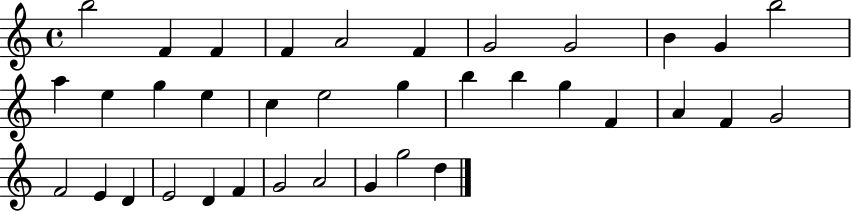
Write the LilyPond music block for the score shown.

{
  \clef treble
  \time 4/4
  \defaultTimeSignature
  \key c \major
  b''2 f'4 f'4 | f'4 a'2 f'4 | g'2 g'2 | b'4 g'4 b''2 | \break a''4 e''4 g''4 e''4 | c''4 e''2 g''4 | b''4 b''4 g''4 f'4 | a'4 f'4 g'2 | \break f'2 e'4 d'4 | e'2 d'4 f'4 | g'2 a'2 | g'4 g''2 d''4 | \break \bar "|."
}